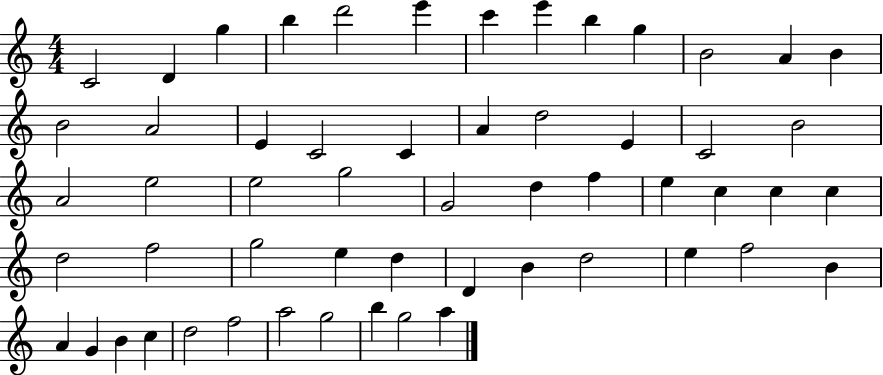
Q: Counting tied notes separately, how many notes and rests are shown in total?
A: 56